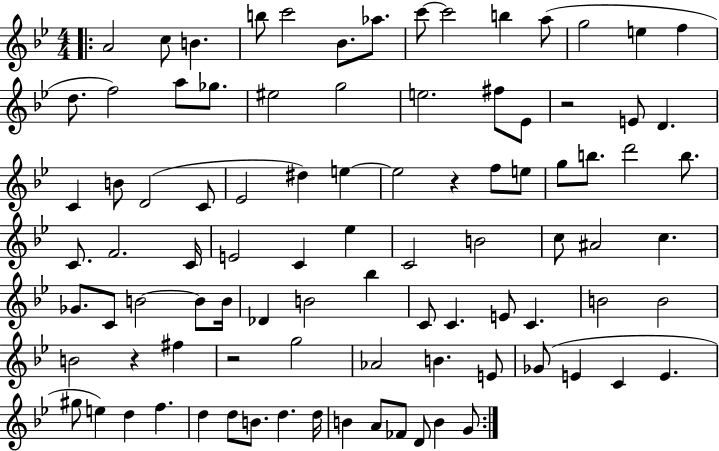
X:1
T:
M:4/4
L:1/8
K:Bb
|: A4 c =B3 | =b c'4 _B3/2 _a3/2 | c'- c'4 =b2 (a | g4 =e2 f2 |
d3/2 f4) a _g3/2 | ^e4 g4 | =e6 ^f _E | z4 =E D3 |
C2 =B (D4 C | E4 ^d2) =e2- | =e4 z2 f =e | g =b3/2 d'4 =b3/2 |
C3/2 F6 C/2 | =E4 C2 _e2 | C4 =B4 | c ^A4 c3 |
_G3/2 C =B4- =B =B/2 | _D2 =B4 _b2 | C C3 =E C3 | =B4 =B4 |
=B4 z2 ^f2 | z4 g4 | _A4 =B3 =E | (_G =E2 C2 =E3 |
^g =e2) d2 f3 | d2 d =B3/2 d3 d/2 | =B2 A _F D =B2 G :|